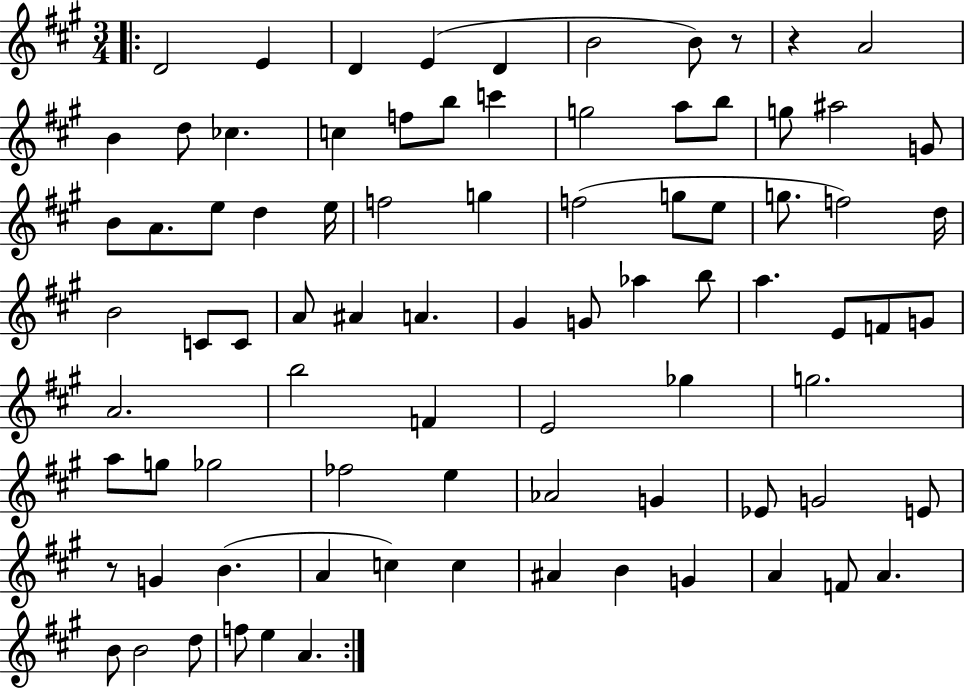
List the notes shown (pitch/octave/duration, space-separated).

D4/h E4/q D4/q E4/q D4/q B4/h B4/e R/e R/q A4/h B4/q D5/e Cb5/q. C5/q F5/e B5/e C6/q G5/h A5/e B5/e G5/e A#5/h G4/e B4/e A4/e. E5/e D5/q E5/s F5/h G5/q F5/h G5/e E5/e G5/e. F5/h D5/s B4/h C4/e C4/e A4/e A#4/q A4/q. G#4/q G4/e Ab5/q B5/e A5/q. E4/e F4/e G4/e A4/h. B5/h F4/q E4/h Gb5/q G5/h. A5/e G5/e Gb5/h Fb5/h E5/q Ab4/h G4/q Eb4/e G4/h E4/e R/e G4/q B4/q. A4/q C5/q C5/q A#4/q B4/q G4/q A4/q F4/e A4/q. B4/e B4/h D5/e F5/e E5/q A4/q.